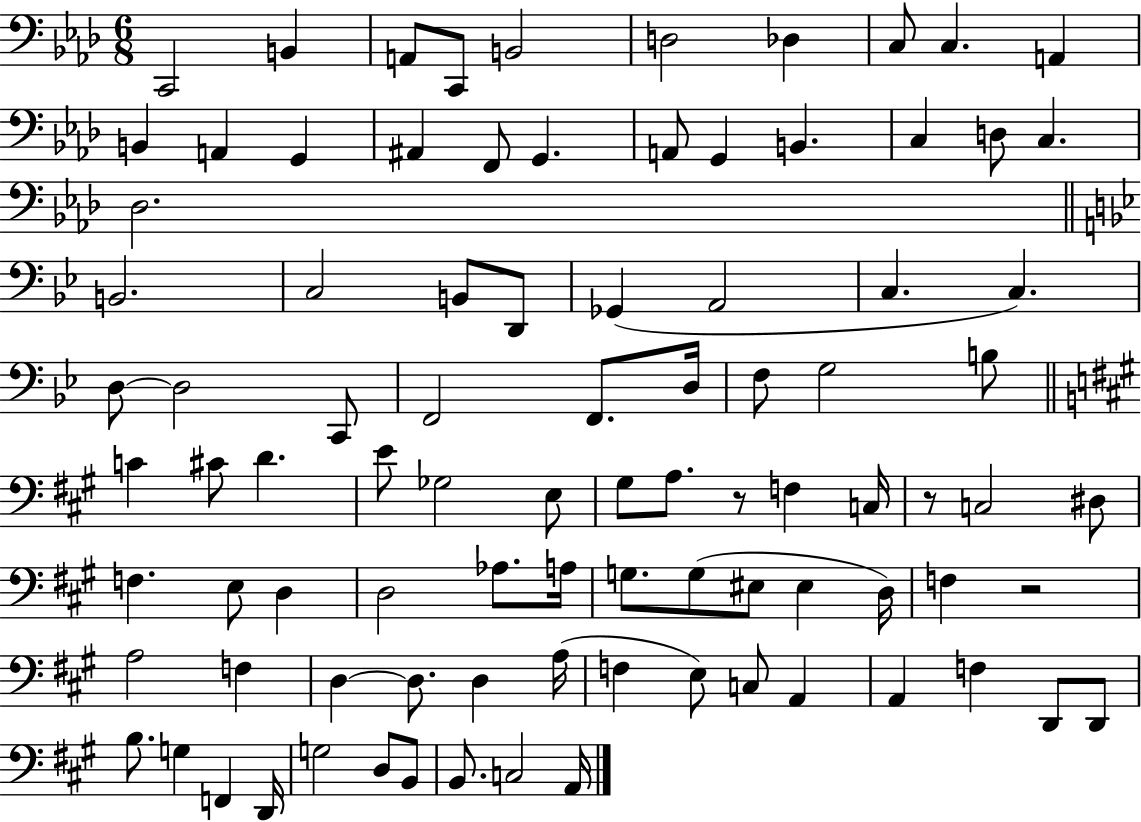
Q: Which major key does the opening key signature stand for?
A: Ab major